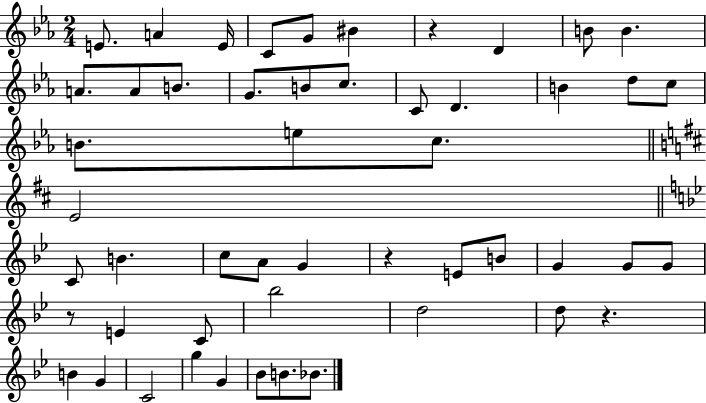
{
  \clef treble
  \numericTimeSignature
  \time 2/4
  \key ees \major
  e'8. a'4 e'16 | c'8 g'8 bis'4 | r4 d'4 | b'8 b'4. | \break a'8. a'8 b'8. | g'8. b'8 c''8. | c'8 d'4. | b'4 d''8 c''8 | \break b'8. e''8 c''8. | \bar "||" \break \key d \major e'2 | \bar "||" \break \key bes \major c'8 b'4. | c''8 a'8 g'4 | r4 e'8 b'8 | g'4 g'8 g'8 | \break r8 e'4 c'8 | bes''2 | d''2 | d''8 r4. | \break b'4 g'4 | c'2 | g''4 g'4 | bes'8 b'8. bes'8. | \break \bar "|."
}